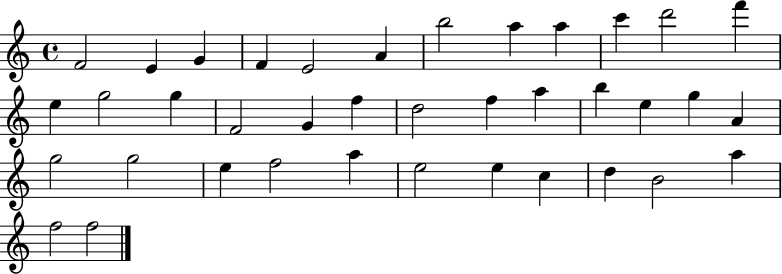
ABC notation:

X:1
T:
M:C
L:1/8
K:C
F4 E2 G2 | F2 E4 A2 | b4 a2 a2 | c'2 d'4 f'2 |
e2 g4 g2 | F4 G2 f2 | d4 f2 a2 | b2 e2 g2 A2 |
g4 g4 | e2 f4 a2 | e4 e2 c2 | d2 B4 a2 |
f4 f4 |]